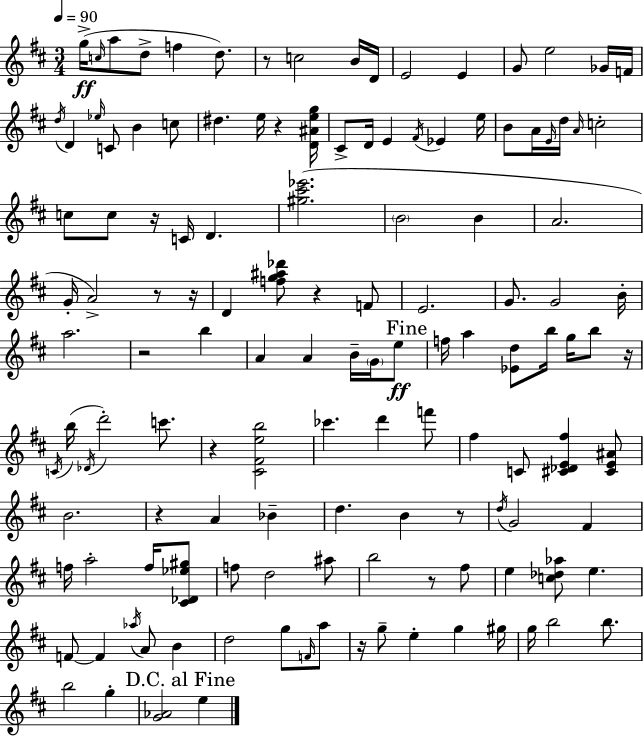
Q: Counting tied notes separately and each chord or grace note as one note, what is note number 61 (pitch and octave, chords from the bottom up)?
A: F5